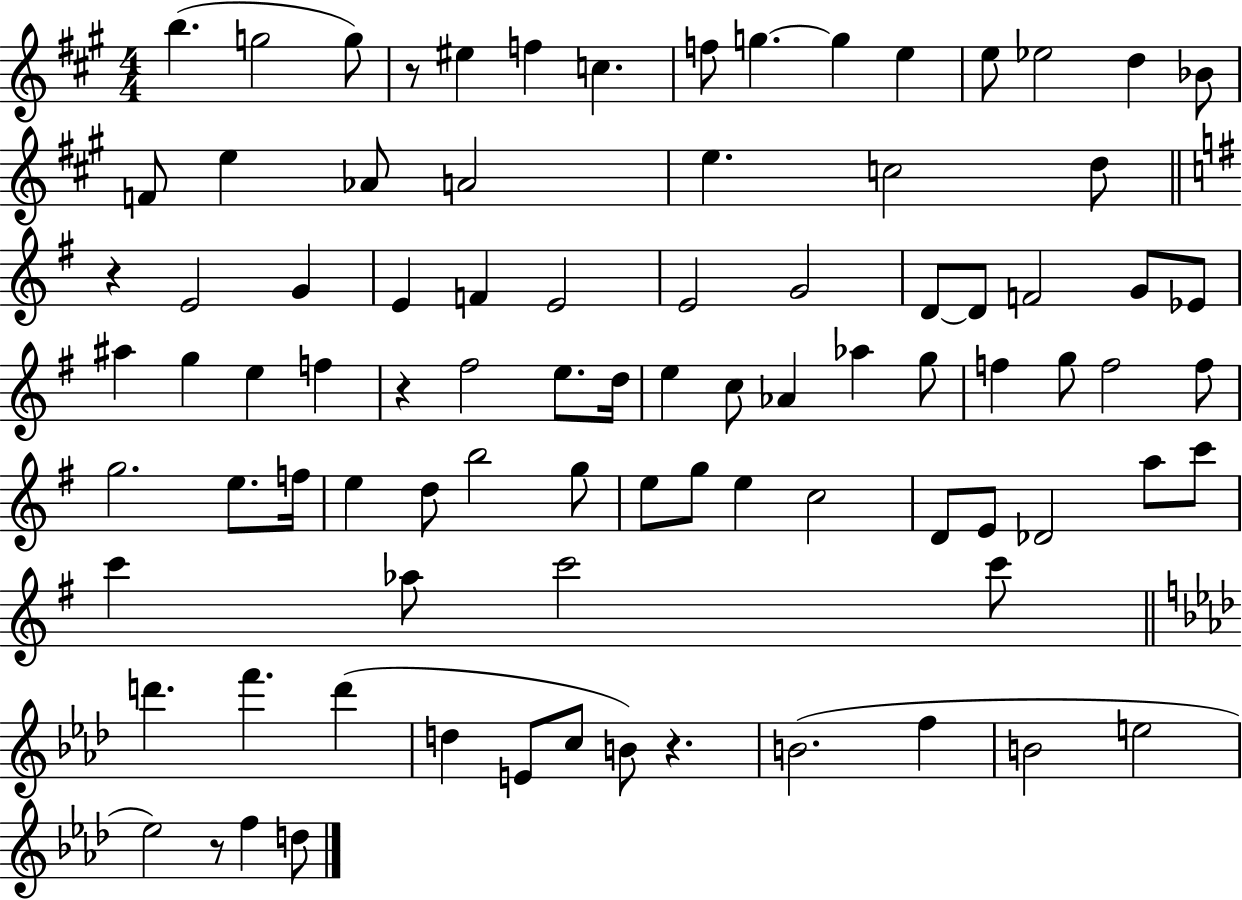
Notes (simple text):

B5/q. G5/h G5/e R/e E#5/q F5/q C5/q. F5/e G5/q. G5/q E5/q E5/e Eb5/h D5/q Bb4/e F4/e E5/q Ab4/e A4/h E5/q. C5/h D5/e R/q E4/h G4/q E4/q F4/q E4/h E4/h G4/h D4/e D4/e F4/h G4/e Eb4/e A#5/q G5/q E5/q F5/q R/q F#5/h E5/e. D5/s E5/q C5/e Ab4/q Ab5/q G5/e F5/q G5/e F5/h F5/e G5/h. E5/e. F5/s E5/q D5/e B5/h G5/e E5/e G5/e E5/q C5/h D4/e E4/e Db4/h A5/e C6/e C6/q Ab5/e C6/h C6/e D6/q. F6/q. D6/q D5/q E4/e C5/e B4/e R/q. B4/h. F5/q B4/h E5/h Eb5/h R/e F5/q D5/e